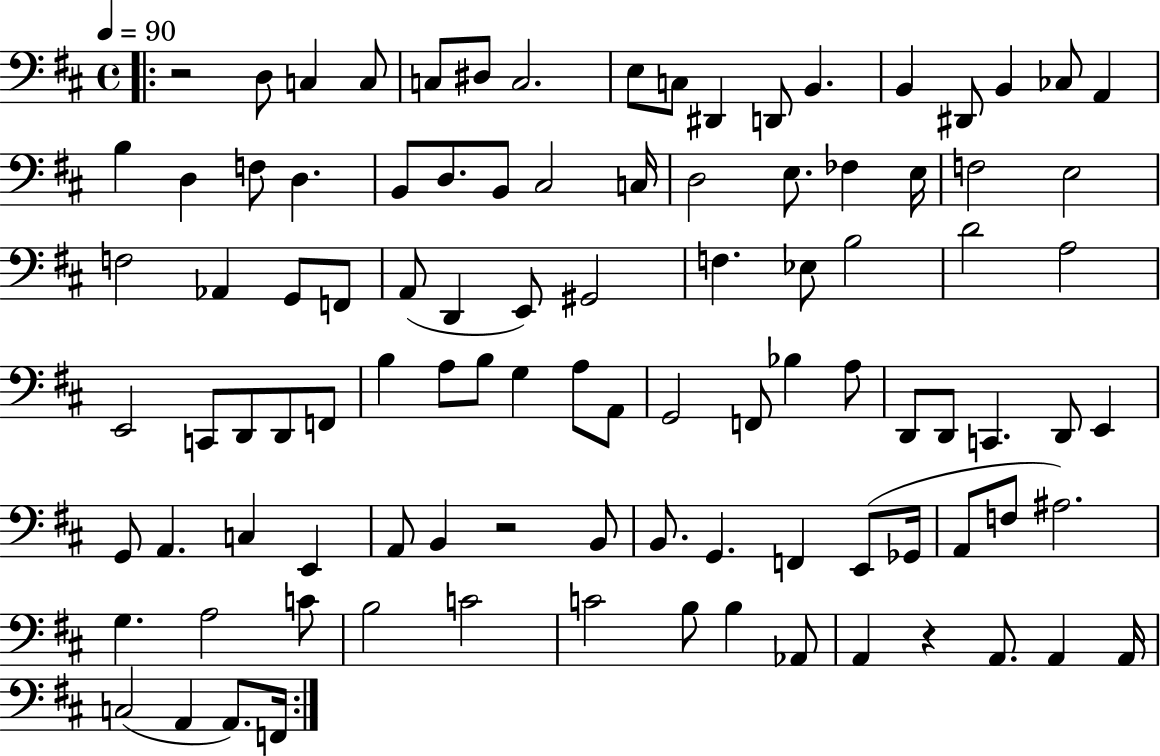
{
  \clef bass
  \time 4/4
  \defaultTimeSignature
  \key d \major
  \tempo 4 = 90
  \repeat volta 2 { \bar ".|:" r2 d8 c4 c8 | c8 dis8 c2. | e8 c8 dis,4 d,8 b,4. | b,4 dis,8 b,4 ces8 a,4 | \break b4 d4 f8 d4. | b,8 d8. b,8 cis2 c16 | d2 e8. fes4 e16 | f2 e2 | \break f2 aes,4 g,8 f,8 | a,8( d,4 e,8) gis,2 | f4. ees8 b2 | d'2 a2 | \break e,2 c,8 d,8 d,8 f,8 | b4 a8 b8 g4 a8 a,8 | g,2 f,8 bes4 a8 | d,8 d,8 c,4. d,8 e,4 | \break g,8 a,4. c4 e,4 | a,8 b,4 r2 b,8 | b,8. g,4. f,4 e,8( ges,16 | a,8 f8 ais2.) | \break g4. a2 c'8 | b2 c'2 | c'2 b8 b4 aes,8 | a,4 r4 a,8. a,4 a,16 | \break c2( a,4 a,8.) f,16 | }
}